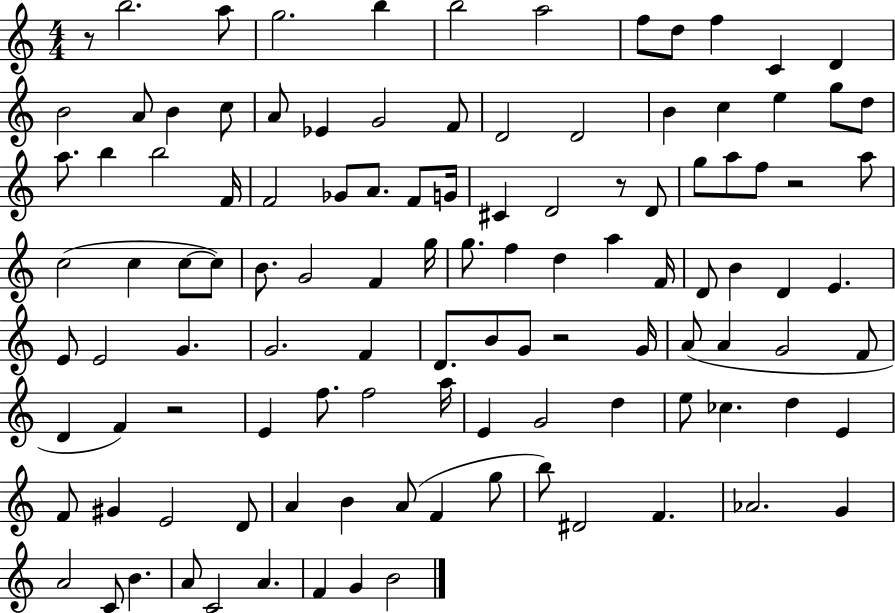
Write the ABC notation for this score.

X:1
T:
M:4/4
L:1/8
K:C
z b6 a | g6 b2 | b4 a4 | f d f2 C2 D2 |
B4 A B2 c | A _E2 G4 F | D4 D4 | B2 c2 e2 g d |
a3/2 b2 b4 F/2 | F4 _G A3/2 F =G/2 | ^C2 D4 z D | g a f z4 a |
(c4 c2 c- c) | B3/2 G4 F2 g/2 | g3/2 f2 d2 a2 F/2 | D B2 D2 E3 |
E E4 G3 | G6 F2 | D3/2 B G z4 G/2 | (A A2 G4 F |
D2 F2) z4 | E2 f3/2 f4 a/2 | E2 G4 d2 | e _c3 d2 E2 |
F ^G2 E4 D | A2 B2 (A F2 g | b) ^D4 F3 | _A6 G2 |
A4 C B3 | A C4 A3 | F2 G2 B4 |]